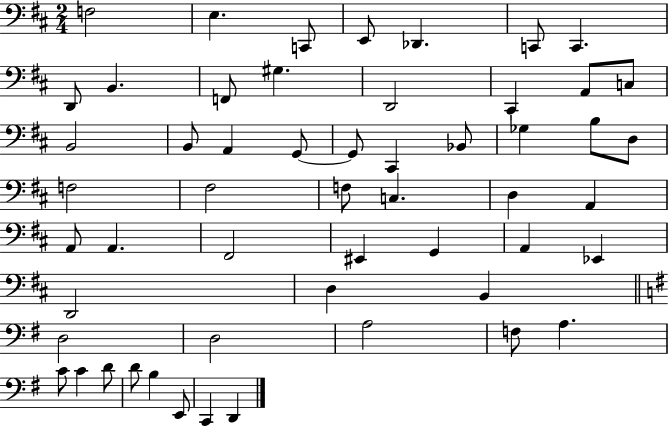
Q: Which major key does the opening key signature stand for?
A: D major